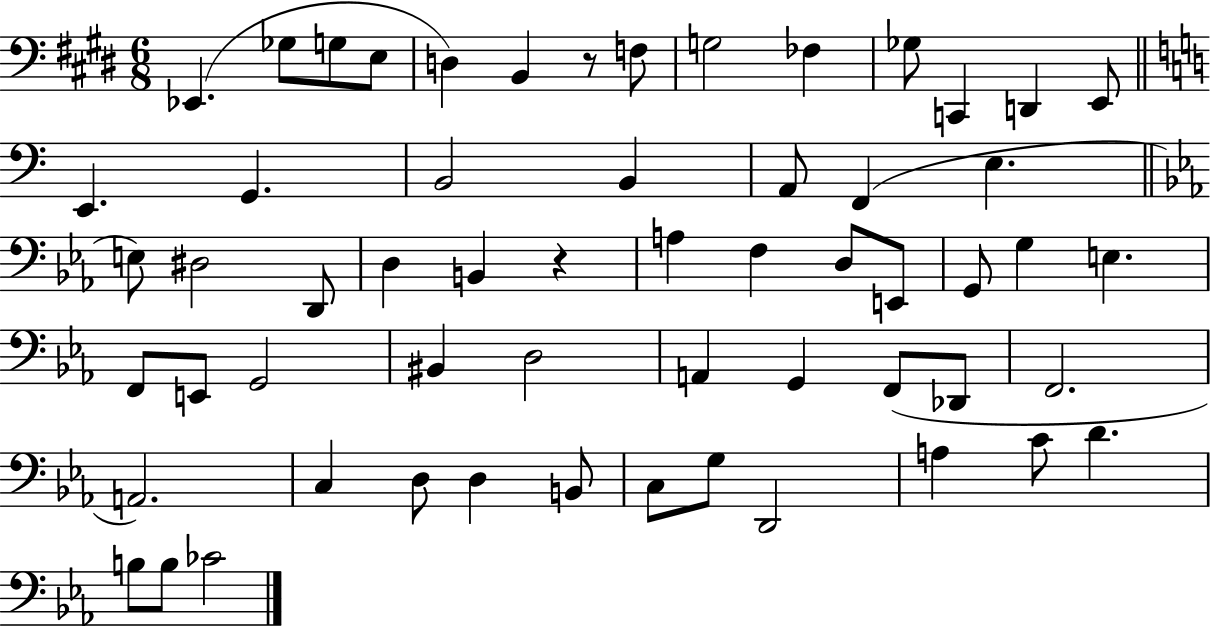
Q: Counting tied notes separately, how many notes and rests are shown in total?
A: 58